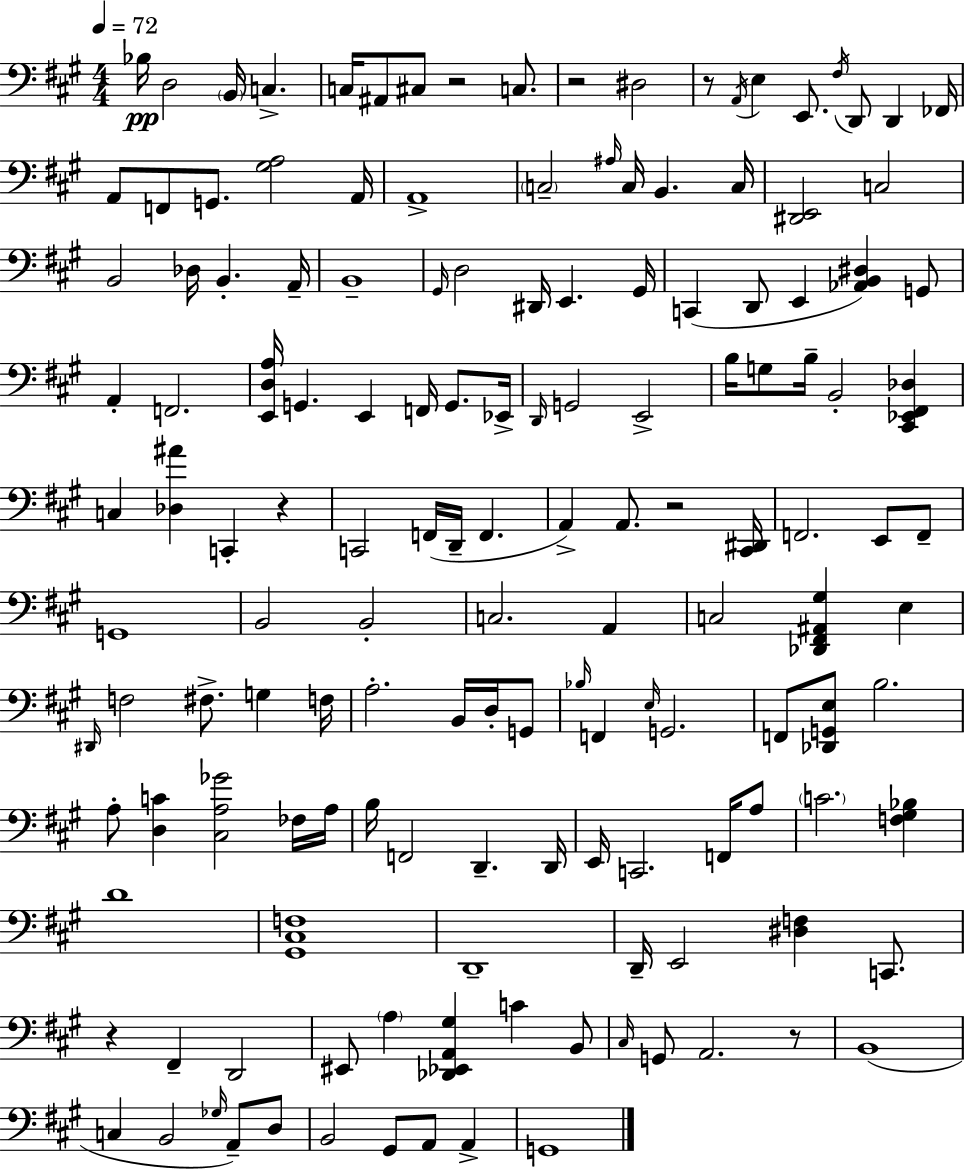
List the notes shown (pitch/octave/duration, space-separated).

Bb3/s D3/h B2/s C3/q. C3/s A#2/e C#3/e R/h C3/e. R/h D#3/h R/e {A2/s} E3/q E2/e. {F#3/s} D2/e D2/q Fb2/s A2/e F2/e G2/e. [G#3,A3]/h A2/s A2/w C3/h {A#3/s} C3/s B2/q. C3/s [D#2,E2]/h C3/h B2/h Db3/s B2/q. A2/s B2/w {G#2/s} D3/h D#2/s E2/q. G#2/s C2/q D2/e E2/q [Ab2,B2,D#3]/q G2/e A2/q F2/h. [E2,D3,A3]/s G2/q. E2/q F2/s G2/e. Eb2/s {D2/s} G2/h E2/h B3/s G3/e B3/s B2/h [C#2,Eb2,F#2,Db3]/q C3/q [Db3,A#4]/q C2/q R/q C2/h F2/s D2/s F2/q. A2/q A2/e. R/h [C#2,D#2]/s F2/h. E2/e F2/e G2/w B2/h B2/h C3/h. A2/q C3/h [Db2,F#2,A#2,G#3]/q E3/q {D#2/s} F3/h F#3/e. G3/q F3/s A3/h. B2/s D3/s G2/e {Bb3/s} F2/q {E3/s} G2/h. F2/e [Db2,G2,E3]/e B3/h. A3/e [D3,C4]/q [C#3,A3,Gb4]/h Fb3/s A3/s B3/s F2/h D2/q. D2/s E2/s C2/h. F2/s A3/e C4/h. [F3,G#3,Bb3]/q D4/w [G#2,C#3,F3]/w D2/w D2/s E2/h [D#3,F3]/q C2/e. R/q F#2/q D2/h E#2/e A3/q [Db2,Eb2,A2,G#3]/q C4/q B2/e {C#3/s} G2/e A2/h. R/e B2/w C3/q B2/h {Gb3/s} A2/e D3/e B2/h G#2/e A2/e A2/q G2/w